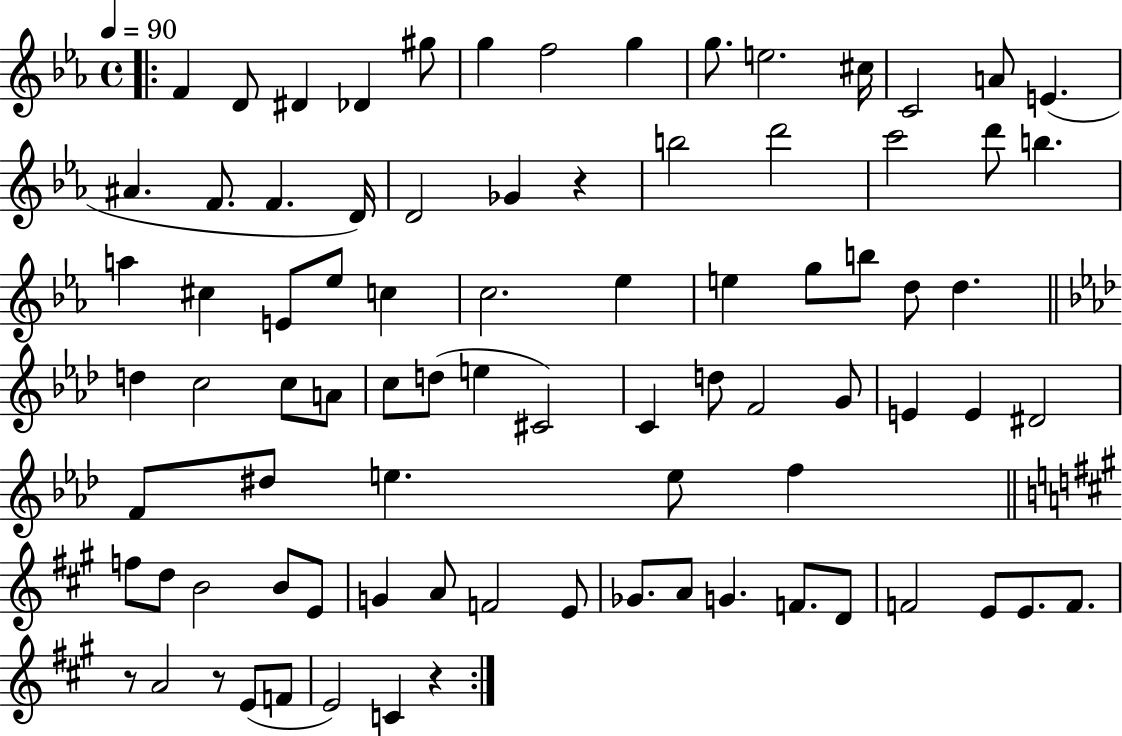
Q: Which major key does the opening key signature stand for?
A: Eb major